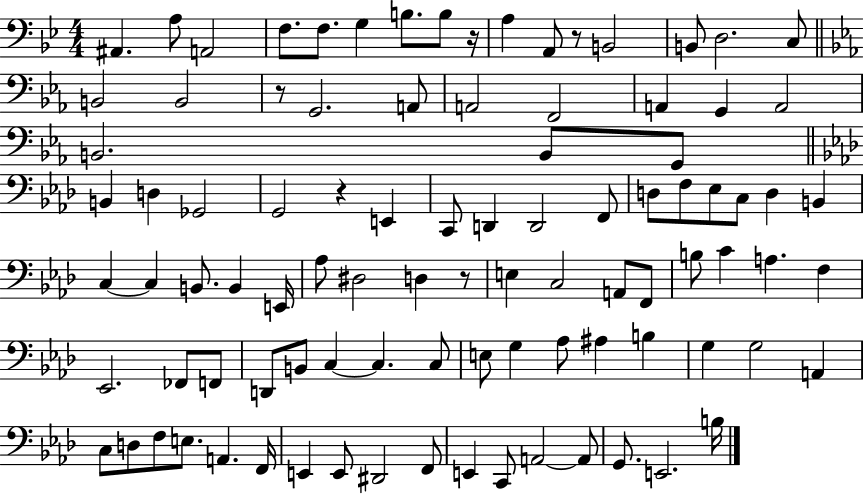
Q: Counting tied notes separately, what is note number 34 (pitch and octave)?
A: D2